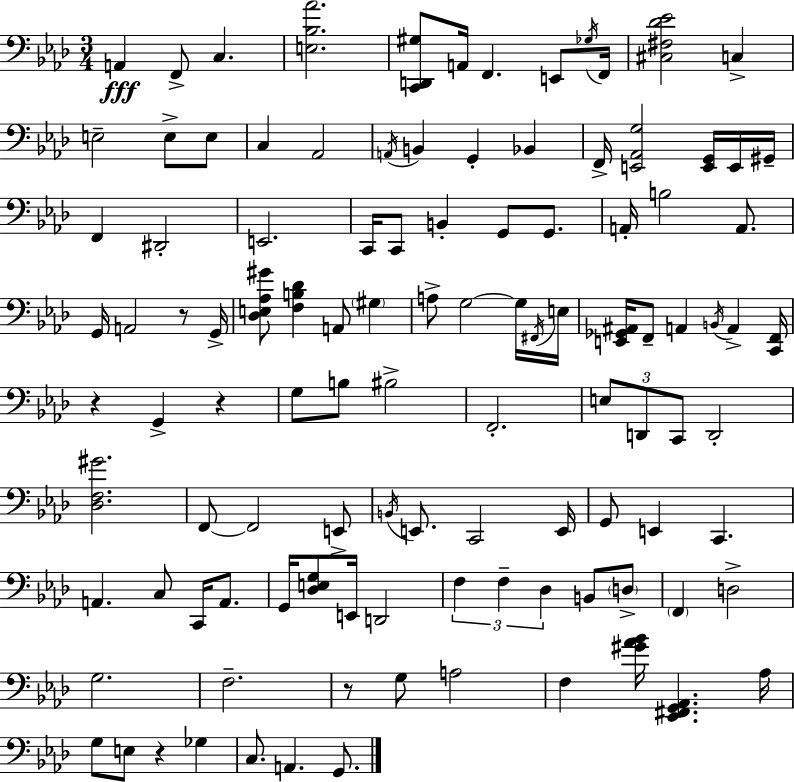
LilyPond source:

{
  \clef bass
  \numericTimeSignature
  \time 3/4
  \key aes \major
  a,4\fff f,8-> c4. | <e bes aes'>2. | <c, d, gis>8 a,16 f,4. e,8 \acciaccatura { ges16 } f,16 | <cis fis des' ees'>2 c4-> | \break e2-- e8-> e8 | c4 aes,2 | \acciaccatura { a,16 } b,4 g,4-. bes,4 | f,16-> <e, aes, g>2 <e, g,>16 e,16 gis,16-- | \break f,4 dis,2-. | e,2. | c,16 c,8 b,4-. g,8 g,8. | a,16-. b2 a,8. | \break g,16 a,2 r8 g,16-> | <des e aes gis'>8 <f b des'>4 a,8 \parenthesize gis4 | a8-> g2~ g16 \acciaccatura { fis,16 } e16 | <e, ges, ais,>16 f,8-- a,4 \acciaccatura { b,16 } a,4-> <c, f,>16 | \break r4 g,4-> r4 | g8 b8 bis2-> | f,2.-. | \tuplet 3/2 { e8 d,8 c,8 } d,2-. | \break <des f gis'>2. | f,8~ f,2 e,8-> | \acciaccatura { b,16 } e,8. c,2 e,16 | g,8 e,4 c,4. | \break a,4. c8 c,16 a,8. | g,16 <des e g>8 e,16 d,2 | \tuplet 3/2 { f4 f4-- des4 } b,8 \parenthesize d8-> | \parenthesize f,4 d2-> | \break g2. | f2.-- | r8 g8 a2 | f4 <gis' aes' bes'>16 <ees, fis, g, aes,>4. aes16 | \break g8 e8 r4 ges4 | c8. a,4. g,8. | \bar "|."
}